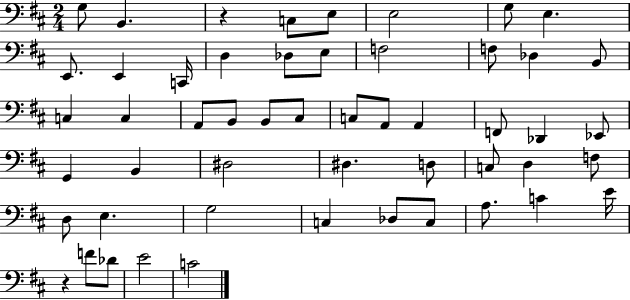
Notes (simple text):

G3/e B2/q. R/q C3/e E3/e E3/h G3/e E3/q. E2/e. E2/q C2/s D3/q Db3/e E3/e F3/h F3/e Db3/q B2/e C3/q C3/q A2/e B2/e B2/e C#3/e C3/e A2/e A2/q F2/e Db2/q Eb2/e G2/q B2/q D#3/h D#3/q. D3/e C3/e D3/q F3/e D3/e E3/q. G3/h C3/q Db3/e C3/e A3/e. C4/q E4/s R/q F4/e Db4/e E4/h C4/h